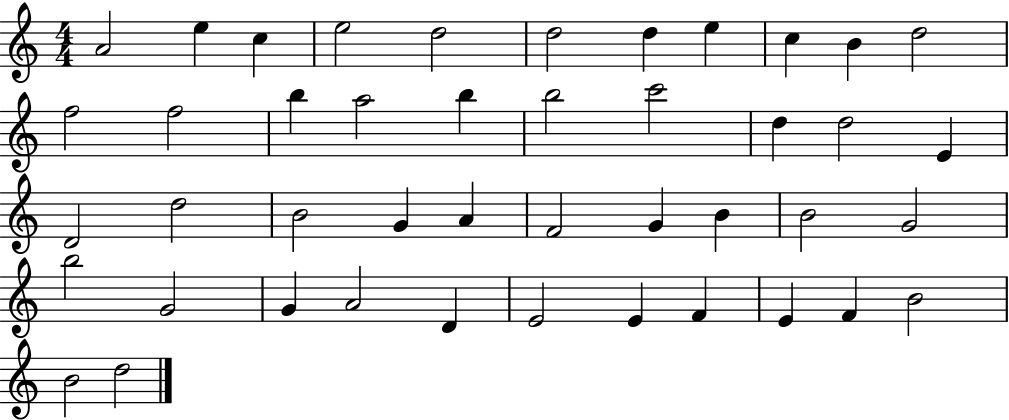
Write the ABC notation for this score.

X:1
T:
M:4/4
L:1/8
K:C
A4 e2 c2 | e4 d4 | d4 d2 e2 | c2 B2 d4 |
f4 f4 | b2 a4 b2 | b4 c'4 | d2 d4 E2 |
D4 d4 | B4 G2 A2 | F4 G2 B2 | B4 G4 |
b4 G4 | G2 A4 D2 | E4 E2 F2 | E2 F2 B4 |
B4 d4 |]